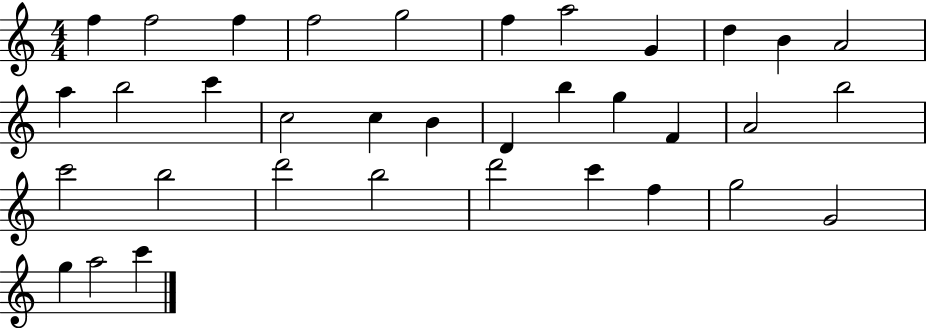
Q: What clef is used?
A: treble